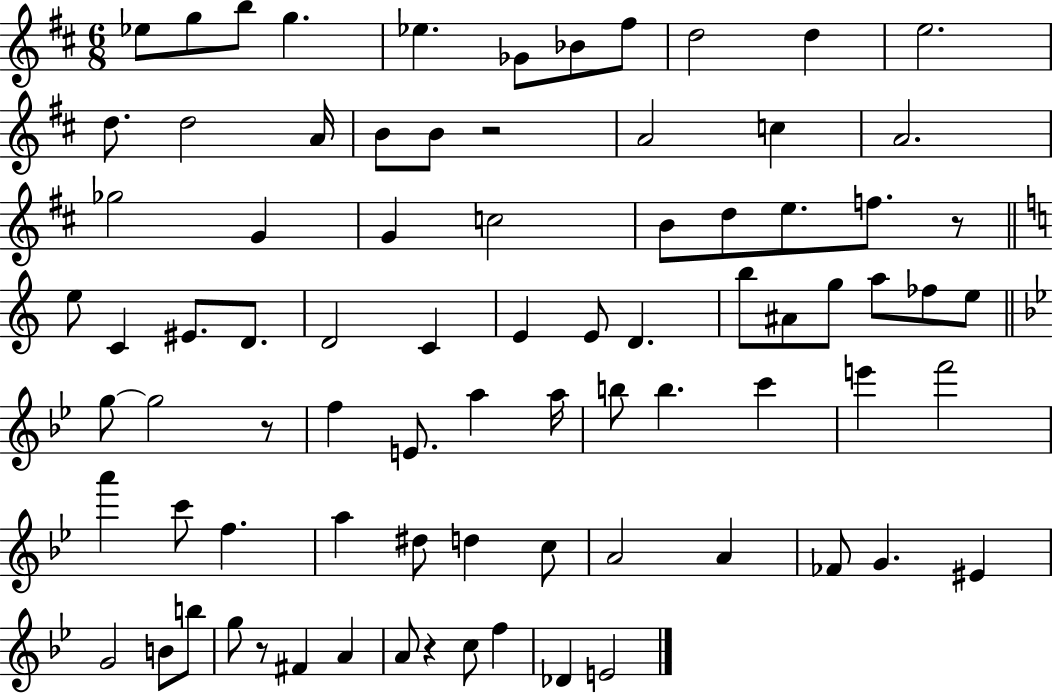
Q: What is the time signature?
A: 6/8